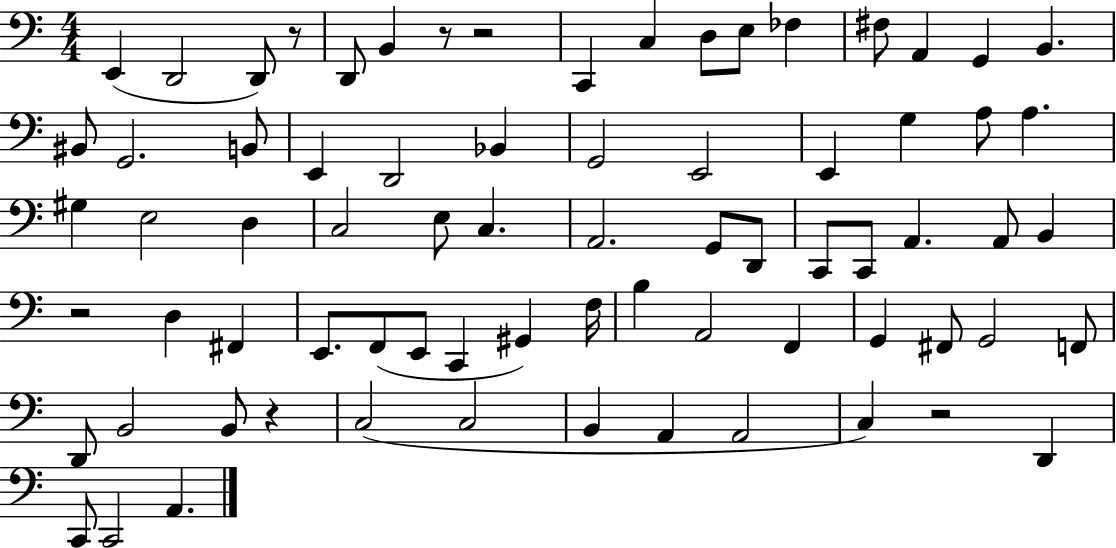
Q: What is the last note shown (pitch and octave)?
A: A2